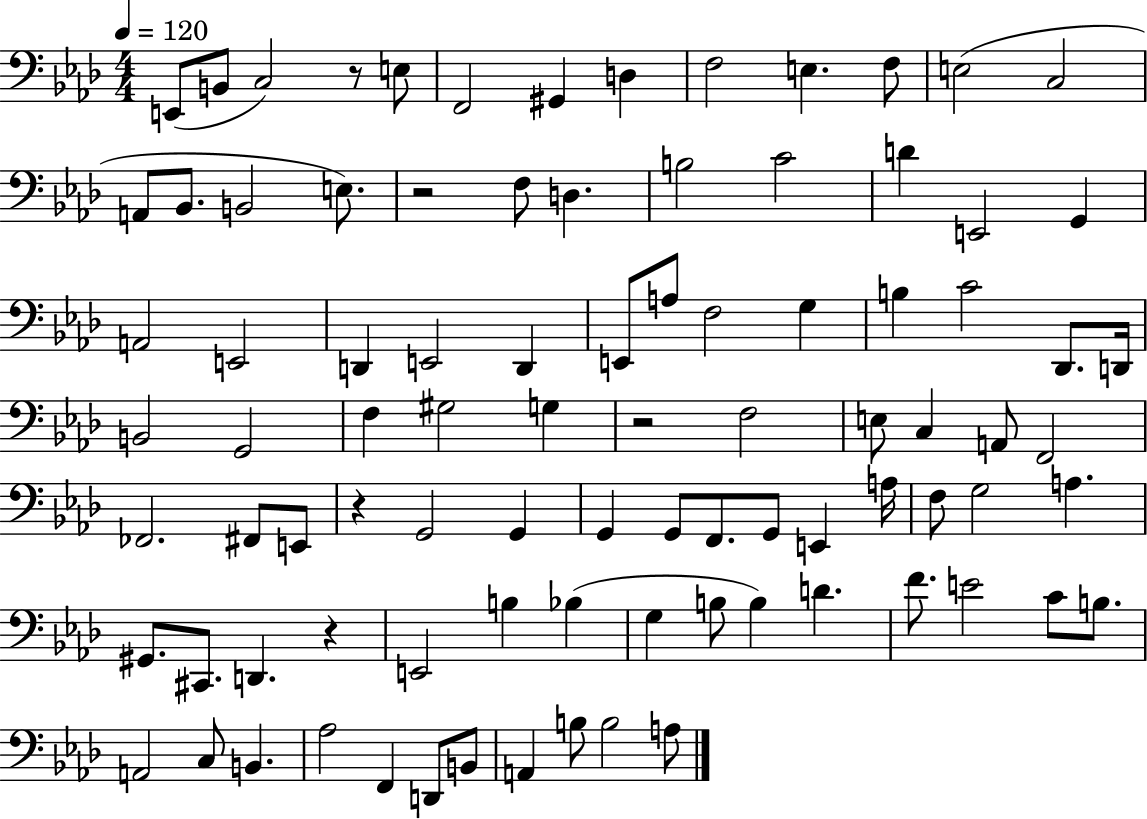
X:1
T:
M:4/4
L:1/8
Q:1/4=120
K:Ab clef=bass
(=E,, =B,, C,4) z =E, | F,,4 ^G,,2 =D,2 | F,4 =E,3 F, | (=E,4 C,4 |
=A,, B,,3/2 =B,,4 =E,3/2) | z4 F, =D,3 | =B,4 C4 | =D2 =E,,4 G,,2 |
=A,,4 =E,,4 | =D,,2 =E,,4 =D,,2 | =E,, =A, F,4 G,2 | =B,2 C4 D,,3/2 =D,,/2 |
=B,,4 G,,4 | F,2 ^G,4 =G,2 | z4 F,4 | =E, C,2 =A,, F,,4 |
_F,,6 ^F,, =E,, | z2 G,,4 G,,2 | G,,2 G,, F,,3/2 G,, =E,,2 =A,/2 | F, G,4 =A,3 |
^G,,3/2 ^C,,3/2 =D,,3 z2 | =E,,4 =B,2 (_B,2 | G,2 =B, =B,2) =D3 | F3/2 =E4 C =B,3/2 |
=A,,4 C, =B,,3 | A,4 F,,2 =D,, =B,, | =A,,2 =B, =B,4 =A, |]